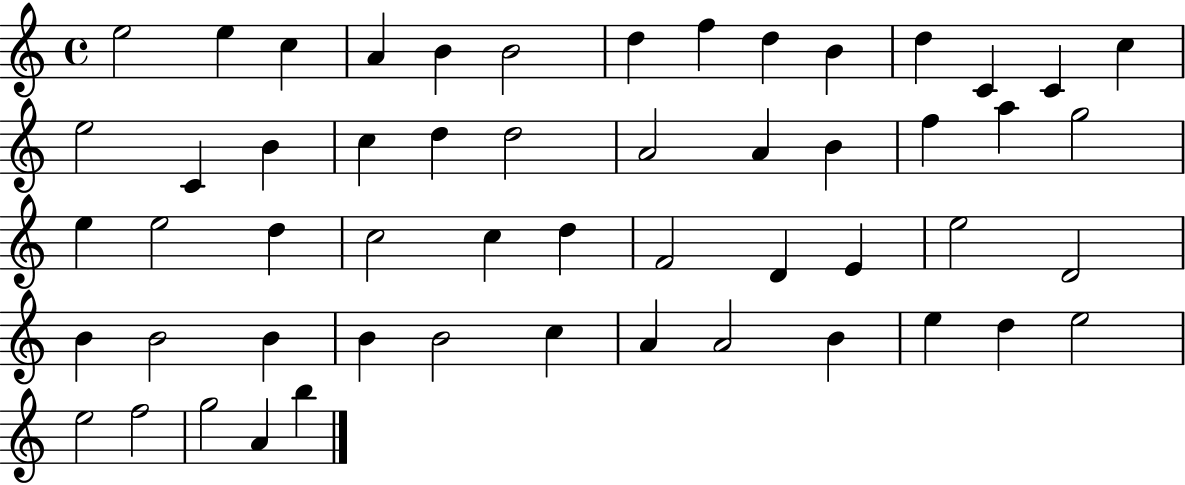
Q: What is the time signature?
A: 4/4